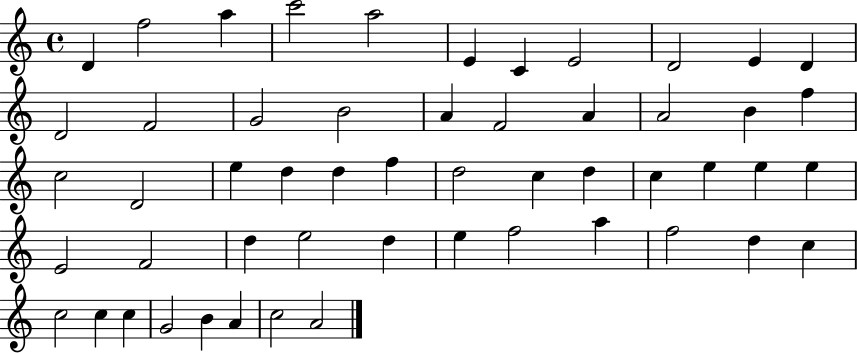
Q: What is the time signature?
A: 4/4